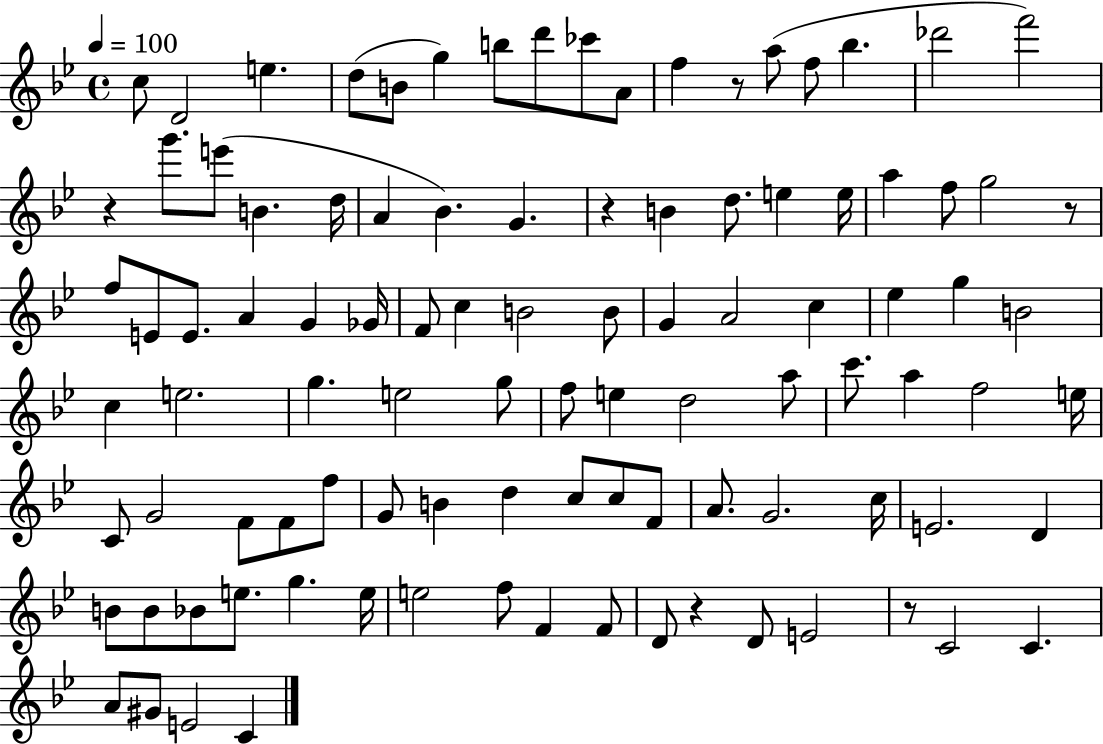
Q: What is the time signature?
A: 4/4